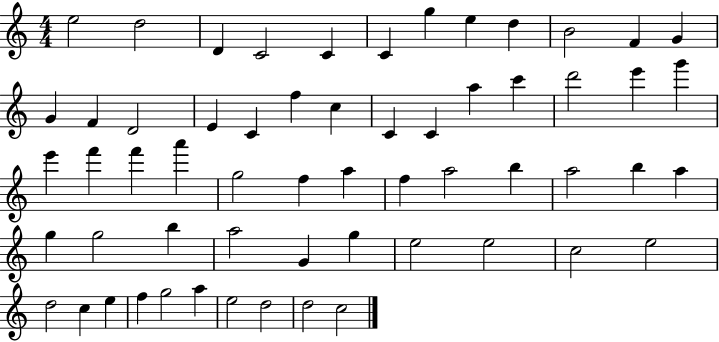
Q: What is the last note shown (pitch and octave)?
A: C5